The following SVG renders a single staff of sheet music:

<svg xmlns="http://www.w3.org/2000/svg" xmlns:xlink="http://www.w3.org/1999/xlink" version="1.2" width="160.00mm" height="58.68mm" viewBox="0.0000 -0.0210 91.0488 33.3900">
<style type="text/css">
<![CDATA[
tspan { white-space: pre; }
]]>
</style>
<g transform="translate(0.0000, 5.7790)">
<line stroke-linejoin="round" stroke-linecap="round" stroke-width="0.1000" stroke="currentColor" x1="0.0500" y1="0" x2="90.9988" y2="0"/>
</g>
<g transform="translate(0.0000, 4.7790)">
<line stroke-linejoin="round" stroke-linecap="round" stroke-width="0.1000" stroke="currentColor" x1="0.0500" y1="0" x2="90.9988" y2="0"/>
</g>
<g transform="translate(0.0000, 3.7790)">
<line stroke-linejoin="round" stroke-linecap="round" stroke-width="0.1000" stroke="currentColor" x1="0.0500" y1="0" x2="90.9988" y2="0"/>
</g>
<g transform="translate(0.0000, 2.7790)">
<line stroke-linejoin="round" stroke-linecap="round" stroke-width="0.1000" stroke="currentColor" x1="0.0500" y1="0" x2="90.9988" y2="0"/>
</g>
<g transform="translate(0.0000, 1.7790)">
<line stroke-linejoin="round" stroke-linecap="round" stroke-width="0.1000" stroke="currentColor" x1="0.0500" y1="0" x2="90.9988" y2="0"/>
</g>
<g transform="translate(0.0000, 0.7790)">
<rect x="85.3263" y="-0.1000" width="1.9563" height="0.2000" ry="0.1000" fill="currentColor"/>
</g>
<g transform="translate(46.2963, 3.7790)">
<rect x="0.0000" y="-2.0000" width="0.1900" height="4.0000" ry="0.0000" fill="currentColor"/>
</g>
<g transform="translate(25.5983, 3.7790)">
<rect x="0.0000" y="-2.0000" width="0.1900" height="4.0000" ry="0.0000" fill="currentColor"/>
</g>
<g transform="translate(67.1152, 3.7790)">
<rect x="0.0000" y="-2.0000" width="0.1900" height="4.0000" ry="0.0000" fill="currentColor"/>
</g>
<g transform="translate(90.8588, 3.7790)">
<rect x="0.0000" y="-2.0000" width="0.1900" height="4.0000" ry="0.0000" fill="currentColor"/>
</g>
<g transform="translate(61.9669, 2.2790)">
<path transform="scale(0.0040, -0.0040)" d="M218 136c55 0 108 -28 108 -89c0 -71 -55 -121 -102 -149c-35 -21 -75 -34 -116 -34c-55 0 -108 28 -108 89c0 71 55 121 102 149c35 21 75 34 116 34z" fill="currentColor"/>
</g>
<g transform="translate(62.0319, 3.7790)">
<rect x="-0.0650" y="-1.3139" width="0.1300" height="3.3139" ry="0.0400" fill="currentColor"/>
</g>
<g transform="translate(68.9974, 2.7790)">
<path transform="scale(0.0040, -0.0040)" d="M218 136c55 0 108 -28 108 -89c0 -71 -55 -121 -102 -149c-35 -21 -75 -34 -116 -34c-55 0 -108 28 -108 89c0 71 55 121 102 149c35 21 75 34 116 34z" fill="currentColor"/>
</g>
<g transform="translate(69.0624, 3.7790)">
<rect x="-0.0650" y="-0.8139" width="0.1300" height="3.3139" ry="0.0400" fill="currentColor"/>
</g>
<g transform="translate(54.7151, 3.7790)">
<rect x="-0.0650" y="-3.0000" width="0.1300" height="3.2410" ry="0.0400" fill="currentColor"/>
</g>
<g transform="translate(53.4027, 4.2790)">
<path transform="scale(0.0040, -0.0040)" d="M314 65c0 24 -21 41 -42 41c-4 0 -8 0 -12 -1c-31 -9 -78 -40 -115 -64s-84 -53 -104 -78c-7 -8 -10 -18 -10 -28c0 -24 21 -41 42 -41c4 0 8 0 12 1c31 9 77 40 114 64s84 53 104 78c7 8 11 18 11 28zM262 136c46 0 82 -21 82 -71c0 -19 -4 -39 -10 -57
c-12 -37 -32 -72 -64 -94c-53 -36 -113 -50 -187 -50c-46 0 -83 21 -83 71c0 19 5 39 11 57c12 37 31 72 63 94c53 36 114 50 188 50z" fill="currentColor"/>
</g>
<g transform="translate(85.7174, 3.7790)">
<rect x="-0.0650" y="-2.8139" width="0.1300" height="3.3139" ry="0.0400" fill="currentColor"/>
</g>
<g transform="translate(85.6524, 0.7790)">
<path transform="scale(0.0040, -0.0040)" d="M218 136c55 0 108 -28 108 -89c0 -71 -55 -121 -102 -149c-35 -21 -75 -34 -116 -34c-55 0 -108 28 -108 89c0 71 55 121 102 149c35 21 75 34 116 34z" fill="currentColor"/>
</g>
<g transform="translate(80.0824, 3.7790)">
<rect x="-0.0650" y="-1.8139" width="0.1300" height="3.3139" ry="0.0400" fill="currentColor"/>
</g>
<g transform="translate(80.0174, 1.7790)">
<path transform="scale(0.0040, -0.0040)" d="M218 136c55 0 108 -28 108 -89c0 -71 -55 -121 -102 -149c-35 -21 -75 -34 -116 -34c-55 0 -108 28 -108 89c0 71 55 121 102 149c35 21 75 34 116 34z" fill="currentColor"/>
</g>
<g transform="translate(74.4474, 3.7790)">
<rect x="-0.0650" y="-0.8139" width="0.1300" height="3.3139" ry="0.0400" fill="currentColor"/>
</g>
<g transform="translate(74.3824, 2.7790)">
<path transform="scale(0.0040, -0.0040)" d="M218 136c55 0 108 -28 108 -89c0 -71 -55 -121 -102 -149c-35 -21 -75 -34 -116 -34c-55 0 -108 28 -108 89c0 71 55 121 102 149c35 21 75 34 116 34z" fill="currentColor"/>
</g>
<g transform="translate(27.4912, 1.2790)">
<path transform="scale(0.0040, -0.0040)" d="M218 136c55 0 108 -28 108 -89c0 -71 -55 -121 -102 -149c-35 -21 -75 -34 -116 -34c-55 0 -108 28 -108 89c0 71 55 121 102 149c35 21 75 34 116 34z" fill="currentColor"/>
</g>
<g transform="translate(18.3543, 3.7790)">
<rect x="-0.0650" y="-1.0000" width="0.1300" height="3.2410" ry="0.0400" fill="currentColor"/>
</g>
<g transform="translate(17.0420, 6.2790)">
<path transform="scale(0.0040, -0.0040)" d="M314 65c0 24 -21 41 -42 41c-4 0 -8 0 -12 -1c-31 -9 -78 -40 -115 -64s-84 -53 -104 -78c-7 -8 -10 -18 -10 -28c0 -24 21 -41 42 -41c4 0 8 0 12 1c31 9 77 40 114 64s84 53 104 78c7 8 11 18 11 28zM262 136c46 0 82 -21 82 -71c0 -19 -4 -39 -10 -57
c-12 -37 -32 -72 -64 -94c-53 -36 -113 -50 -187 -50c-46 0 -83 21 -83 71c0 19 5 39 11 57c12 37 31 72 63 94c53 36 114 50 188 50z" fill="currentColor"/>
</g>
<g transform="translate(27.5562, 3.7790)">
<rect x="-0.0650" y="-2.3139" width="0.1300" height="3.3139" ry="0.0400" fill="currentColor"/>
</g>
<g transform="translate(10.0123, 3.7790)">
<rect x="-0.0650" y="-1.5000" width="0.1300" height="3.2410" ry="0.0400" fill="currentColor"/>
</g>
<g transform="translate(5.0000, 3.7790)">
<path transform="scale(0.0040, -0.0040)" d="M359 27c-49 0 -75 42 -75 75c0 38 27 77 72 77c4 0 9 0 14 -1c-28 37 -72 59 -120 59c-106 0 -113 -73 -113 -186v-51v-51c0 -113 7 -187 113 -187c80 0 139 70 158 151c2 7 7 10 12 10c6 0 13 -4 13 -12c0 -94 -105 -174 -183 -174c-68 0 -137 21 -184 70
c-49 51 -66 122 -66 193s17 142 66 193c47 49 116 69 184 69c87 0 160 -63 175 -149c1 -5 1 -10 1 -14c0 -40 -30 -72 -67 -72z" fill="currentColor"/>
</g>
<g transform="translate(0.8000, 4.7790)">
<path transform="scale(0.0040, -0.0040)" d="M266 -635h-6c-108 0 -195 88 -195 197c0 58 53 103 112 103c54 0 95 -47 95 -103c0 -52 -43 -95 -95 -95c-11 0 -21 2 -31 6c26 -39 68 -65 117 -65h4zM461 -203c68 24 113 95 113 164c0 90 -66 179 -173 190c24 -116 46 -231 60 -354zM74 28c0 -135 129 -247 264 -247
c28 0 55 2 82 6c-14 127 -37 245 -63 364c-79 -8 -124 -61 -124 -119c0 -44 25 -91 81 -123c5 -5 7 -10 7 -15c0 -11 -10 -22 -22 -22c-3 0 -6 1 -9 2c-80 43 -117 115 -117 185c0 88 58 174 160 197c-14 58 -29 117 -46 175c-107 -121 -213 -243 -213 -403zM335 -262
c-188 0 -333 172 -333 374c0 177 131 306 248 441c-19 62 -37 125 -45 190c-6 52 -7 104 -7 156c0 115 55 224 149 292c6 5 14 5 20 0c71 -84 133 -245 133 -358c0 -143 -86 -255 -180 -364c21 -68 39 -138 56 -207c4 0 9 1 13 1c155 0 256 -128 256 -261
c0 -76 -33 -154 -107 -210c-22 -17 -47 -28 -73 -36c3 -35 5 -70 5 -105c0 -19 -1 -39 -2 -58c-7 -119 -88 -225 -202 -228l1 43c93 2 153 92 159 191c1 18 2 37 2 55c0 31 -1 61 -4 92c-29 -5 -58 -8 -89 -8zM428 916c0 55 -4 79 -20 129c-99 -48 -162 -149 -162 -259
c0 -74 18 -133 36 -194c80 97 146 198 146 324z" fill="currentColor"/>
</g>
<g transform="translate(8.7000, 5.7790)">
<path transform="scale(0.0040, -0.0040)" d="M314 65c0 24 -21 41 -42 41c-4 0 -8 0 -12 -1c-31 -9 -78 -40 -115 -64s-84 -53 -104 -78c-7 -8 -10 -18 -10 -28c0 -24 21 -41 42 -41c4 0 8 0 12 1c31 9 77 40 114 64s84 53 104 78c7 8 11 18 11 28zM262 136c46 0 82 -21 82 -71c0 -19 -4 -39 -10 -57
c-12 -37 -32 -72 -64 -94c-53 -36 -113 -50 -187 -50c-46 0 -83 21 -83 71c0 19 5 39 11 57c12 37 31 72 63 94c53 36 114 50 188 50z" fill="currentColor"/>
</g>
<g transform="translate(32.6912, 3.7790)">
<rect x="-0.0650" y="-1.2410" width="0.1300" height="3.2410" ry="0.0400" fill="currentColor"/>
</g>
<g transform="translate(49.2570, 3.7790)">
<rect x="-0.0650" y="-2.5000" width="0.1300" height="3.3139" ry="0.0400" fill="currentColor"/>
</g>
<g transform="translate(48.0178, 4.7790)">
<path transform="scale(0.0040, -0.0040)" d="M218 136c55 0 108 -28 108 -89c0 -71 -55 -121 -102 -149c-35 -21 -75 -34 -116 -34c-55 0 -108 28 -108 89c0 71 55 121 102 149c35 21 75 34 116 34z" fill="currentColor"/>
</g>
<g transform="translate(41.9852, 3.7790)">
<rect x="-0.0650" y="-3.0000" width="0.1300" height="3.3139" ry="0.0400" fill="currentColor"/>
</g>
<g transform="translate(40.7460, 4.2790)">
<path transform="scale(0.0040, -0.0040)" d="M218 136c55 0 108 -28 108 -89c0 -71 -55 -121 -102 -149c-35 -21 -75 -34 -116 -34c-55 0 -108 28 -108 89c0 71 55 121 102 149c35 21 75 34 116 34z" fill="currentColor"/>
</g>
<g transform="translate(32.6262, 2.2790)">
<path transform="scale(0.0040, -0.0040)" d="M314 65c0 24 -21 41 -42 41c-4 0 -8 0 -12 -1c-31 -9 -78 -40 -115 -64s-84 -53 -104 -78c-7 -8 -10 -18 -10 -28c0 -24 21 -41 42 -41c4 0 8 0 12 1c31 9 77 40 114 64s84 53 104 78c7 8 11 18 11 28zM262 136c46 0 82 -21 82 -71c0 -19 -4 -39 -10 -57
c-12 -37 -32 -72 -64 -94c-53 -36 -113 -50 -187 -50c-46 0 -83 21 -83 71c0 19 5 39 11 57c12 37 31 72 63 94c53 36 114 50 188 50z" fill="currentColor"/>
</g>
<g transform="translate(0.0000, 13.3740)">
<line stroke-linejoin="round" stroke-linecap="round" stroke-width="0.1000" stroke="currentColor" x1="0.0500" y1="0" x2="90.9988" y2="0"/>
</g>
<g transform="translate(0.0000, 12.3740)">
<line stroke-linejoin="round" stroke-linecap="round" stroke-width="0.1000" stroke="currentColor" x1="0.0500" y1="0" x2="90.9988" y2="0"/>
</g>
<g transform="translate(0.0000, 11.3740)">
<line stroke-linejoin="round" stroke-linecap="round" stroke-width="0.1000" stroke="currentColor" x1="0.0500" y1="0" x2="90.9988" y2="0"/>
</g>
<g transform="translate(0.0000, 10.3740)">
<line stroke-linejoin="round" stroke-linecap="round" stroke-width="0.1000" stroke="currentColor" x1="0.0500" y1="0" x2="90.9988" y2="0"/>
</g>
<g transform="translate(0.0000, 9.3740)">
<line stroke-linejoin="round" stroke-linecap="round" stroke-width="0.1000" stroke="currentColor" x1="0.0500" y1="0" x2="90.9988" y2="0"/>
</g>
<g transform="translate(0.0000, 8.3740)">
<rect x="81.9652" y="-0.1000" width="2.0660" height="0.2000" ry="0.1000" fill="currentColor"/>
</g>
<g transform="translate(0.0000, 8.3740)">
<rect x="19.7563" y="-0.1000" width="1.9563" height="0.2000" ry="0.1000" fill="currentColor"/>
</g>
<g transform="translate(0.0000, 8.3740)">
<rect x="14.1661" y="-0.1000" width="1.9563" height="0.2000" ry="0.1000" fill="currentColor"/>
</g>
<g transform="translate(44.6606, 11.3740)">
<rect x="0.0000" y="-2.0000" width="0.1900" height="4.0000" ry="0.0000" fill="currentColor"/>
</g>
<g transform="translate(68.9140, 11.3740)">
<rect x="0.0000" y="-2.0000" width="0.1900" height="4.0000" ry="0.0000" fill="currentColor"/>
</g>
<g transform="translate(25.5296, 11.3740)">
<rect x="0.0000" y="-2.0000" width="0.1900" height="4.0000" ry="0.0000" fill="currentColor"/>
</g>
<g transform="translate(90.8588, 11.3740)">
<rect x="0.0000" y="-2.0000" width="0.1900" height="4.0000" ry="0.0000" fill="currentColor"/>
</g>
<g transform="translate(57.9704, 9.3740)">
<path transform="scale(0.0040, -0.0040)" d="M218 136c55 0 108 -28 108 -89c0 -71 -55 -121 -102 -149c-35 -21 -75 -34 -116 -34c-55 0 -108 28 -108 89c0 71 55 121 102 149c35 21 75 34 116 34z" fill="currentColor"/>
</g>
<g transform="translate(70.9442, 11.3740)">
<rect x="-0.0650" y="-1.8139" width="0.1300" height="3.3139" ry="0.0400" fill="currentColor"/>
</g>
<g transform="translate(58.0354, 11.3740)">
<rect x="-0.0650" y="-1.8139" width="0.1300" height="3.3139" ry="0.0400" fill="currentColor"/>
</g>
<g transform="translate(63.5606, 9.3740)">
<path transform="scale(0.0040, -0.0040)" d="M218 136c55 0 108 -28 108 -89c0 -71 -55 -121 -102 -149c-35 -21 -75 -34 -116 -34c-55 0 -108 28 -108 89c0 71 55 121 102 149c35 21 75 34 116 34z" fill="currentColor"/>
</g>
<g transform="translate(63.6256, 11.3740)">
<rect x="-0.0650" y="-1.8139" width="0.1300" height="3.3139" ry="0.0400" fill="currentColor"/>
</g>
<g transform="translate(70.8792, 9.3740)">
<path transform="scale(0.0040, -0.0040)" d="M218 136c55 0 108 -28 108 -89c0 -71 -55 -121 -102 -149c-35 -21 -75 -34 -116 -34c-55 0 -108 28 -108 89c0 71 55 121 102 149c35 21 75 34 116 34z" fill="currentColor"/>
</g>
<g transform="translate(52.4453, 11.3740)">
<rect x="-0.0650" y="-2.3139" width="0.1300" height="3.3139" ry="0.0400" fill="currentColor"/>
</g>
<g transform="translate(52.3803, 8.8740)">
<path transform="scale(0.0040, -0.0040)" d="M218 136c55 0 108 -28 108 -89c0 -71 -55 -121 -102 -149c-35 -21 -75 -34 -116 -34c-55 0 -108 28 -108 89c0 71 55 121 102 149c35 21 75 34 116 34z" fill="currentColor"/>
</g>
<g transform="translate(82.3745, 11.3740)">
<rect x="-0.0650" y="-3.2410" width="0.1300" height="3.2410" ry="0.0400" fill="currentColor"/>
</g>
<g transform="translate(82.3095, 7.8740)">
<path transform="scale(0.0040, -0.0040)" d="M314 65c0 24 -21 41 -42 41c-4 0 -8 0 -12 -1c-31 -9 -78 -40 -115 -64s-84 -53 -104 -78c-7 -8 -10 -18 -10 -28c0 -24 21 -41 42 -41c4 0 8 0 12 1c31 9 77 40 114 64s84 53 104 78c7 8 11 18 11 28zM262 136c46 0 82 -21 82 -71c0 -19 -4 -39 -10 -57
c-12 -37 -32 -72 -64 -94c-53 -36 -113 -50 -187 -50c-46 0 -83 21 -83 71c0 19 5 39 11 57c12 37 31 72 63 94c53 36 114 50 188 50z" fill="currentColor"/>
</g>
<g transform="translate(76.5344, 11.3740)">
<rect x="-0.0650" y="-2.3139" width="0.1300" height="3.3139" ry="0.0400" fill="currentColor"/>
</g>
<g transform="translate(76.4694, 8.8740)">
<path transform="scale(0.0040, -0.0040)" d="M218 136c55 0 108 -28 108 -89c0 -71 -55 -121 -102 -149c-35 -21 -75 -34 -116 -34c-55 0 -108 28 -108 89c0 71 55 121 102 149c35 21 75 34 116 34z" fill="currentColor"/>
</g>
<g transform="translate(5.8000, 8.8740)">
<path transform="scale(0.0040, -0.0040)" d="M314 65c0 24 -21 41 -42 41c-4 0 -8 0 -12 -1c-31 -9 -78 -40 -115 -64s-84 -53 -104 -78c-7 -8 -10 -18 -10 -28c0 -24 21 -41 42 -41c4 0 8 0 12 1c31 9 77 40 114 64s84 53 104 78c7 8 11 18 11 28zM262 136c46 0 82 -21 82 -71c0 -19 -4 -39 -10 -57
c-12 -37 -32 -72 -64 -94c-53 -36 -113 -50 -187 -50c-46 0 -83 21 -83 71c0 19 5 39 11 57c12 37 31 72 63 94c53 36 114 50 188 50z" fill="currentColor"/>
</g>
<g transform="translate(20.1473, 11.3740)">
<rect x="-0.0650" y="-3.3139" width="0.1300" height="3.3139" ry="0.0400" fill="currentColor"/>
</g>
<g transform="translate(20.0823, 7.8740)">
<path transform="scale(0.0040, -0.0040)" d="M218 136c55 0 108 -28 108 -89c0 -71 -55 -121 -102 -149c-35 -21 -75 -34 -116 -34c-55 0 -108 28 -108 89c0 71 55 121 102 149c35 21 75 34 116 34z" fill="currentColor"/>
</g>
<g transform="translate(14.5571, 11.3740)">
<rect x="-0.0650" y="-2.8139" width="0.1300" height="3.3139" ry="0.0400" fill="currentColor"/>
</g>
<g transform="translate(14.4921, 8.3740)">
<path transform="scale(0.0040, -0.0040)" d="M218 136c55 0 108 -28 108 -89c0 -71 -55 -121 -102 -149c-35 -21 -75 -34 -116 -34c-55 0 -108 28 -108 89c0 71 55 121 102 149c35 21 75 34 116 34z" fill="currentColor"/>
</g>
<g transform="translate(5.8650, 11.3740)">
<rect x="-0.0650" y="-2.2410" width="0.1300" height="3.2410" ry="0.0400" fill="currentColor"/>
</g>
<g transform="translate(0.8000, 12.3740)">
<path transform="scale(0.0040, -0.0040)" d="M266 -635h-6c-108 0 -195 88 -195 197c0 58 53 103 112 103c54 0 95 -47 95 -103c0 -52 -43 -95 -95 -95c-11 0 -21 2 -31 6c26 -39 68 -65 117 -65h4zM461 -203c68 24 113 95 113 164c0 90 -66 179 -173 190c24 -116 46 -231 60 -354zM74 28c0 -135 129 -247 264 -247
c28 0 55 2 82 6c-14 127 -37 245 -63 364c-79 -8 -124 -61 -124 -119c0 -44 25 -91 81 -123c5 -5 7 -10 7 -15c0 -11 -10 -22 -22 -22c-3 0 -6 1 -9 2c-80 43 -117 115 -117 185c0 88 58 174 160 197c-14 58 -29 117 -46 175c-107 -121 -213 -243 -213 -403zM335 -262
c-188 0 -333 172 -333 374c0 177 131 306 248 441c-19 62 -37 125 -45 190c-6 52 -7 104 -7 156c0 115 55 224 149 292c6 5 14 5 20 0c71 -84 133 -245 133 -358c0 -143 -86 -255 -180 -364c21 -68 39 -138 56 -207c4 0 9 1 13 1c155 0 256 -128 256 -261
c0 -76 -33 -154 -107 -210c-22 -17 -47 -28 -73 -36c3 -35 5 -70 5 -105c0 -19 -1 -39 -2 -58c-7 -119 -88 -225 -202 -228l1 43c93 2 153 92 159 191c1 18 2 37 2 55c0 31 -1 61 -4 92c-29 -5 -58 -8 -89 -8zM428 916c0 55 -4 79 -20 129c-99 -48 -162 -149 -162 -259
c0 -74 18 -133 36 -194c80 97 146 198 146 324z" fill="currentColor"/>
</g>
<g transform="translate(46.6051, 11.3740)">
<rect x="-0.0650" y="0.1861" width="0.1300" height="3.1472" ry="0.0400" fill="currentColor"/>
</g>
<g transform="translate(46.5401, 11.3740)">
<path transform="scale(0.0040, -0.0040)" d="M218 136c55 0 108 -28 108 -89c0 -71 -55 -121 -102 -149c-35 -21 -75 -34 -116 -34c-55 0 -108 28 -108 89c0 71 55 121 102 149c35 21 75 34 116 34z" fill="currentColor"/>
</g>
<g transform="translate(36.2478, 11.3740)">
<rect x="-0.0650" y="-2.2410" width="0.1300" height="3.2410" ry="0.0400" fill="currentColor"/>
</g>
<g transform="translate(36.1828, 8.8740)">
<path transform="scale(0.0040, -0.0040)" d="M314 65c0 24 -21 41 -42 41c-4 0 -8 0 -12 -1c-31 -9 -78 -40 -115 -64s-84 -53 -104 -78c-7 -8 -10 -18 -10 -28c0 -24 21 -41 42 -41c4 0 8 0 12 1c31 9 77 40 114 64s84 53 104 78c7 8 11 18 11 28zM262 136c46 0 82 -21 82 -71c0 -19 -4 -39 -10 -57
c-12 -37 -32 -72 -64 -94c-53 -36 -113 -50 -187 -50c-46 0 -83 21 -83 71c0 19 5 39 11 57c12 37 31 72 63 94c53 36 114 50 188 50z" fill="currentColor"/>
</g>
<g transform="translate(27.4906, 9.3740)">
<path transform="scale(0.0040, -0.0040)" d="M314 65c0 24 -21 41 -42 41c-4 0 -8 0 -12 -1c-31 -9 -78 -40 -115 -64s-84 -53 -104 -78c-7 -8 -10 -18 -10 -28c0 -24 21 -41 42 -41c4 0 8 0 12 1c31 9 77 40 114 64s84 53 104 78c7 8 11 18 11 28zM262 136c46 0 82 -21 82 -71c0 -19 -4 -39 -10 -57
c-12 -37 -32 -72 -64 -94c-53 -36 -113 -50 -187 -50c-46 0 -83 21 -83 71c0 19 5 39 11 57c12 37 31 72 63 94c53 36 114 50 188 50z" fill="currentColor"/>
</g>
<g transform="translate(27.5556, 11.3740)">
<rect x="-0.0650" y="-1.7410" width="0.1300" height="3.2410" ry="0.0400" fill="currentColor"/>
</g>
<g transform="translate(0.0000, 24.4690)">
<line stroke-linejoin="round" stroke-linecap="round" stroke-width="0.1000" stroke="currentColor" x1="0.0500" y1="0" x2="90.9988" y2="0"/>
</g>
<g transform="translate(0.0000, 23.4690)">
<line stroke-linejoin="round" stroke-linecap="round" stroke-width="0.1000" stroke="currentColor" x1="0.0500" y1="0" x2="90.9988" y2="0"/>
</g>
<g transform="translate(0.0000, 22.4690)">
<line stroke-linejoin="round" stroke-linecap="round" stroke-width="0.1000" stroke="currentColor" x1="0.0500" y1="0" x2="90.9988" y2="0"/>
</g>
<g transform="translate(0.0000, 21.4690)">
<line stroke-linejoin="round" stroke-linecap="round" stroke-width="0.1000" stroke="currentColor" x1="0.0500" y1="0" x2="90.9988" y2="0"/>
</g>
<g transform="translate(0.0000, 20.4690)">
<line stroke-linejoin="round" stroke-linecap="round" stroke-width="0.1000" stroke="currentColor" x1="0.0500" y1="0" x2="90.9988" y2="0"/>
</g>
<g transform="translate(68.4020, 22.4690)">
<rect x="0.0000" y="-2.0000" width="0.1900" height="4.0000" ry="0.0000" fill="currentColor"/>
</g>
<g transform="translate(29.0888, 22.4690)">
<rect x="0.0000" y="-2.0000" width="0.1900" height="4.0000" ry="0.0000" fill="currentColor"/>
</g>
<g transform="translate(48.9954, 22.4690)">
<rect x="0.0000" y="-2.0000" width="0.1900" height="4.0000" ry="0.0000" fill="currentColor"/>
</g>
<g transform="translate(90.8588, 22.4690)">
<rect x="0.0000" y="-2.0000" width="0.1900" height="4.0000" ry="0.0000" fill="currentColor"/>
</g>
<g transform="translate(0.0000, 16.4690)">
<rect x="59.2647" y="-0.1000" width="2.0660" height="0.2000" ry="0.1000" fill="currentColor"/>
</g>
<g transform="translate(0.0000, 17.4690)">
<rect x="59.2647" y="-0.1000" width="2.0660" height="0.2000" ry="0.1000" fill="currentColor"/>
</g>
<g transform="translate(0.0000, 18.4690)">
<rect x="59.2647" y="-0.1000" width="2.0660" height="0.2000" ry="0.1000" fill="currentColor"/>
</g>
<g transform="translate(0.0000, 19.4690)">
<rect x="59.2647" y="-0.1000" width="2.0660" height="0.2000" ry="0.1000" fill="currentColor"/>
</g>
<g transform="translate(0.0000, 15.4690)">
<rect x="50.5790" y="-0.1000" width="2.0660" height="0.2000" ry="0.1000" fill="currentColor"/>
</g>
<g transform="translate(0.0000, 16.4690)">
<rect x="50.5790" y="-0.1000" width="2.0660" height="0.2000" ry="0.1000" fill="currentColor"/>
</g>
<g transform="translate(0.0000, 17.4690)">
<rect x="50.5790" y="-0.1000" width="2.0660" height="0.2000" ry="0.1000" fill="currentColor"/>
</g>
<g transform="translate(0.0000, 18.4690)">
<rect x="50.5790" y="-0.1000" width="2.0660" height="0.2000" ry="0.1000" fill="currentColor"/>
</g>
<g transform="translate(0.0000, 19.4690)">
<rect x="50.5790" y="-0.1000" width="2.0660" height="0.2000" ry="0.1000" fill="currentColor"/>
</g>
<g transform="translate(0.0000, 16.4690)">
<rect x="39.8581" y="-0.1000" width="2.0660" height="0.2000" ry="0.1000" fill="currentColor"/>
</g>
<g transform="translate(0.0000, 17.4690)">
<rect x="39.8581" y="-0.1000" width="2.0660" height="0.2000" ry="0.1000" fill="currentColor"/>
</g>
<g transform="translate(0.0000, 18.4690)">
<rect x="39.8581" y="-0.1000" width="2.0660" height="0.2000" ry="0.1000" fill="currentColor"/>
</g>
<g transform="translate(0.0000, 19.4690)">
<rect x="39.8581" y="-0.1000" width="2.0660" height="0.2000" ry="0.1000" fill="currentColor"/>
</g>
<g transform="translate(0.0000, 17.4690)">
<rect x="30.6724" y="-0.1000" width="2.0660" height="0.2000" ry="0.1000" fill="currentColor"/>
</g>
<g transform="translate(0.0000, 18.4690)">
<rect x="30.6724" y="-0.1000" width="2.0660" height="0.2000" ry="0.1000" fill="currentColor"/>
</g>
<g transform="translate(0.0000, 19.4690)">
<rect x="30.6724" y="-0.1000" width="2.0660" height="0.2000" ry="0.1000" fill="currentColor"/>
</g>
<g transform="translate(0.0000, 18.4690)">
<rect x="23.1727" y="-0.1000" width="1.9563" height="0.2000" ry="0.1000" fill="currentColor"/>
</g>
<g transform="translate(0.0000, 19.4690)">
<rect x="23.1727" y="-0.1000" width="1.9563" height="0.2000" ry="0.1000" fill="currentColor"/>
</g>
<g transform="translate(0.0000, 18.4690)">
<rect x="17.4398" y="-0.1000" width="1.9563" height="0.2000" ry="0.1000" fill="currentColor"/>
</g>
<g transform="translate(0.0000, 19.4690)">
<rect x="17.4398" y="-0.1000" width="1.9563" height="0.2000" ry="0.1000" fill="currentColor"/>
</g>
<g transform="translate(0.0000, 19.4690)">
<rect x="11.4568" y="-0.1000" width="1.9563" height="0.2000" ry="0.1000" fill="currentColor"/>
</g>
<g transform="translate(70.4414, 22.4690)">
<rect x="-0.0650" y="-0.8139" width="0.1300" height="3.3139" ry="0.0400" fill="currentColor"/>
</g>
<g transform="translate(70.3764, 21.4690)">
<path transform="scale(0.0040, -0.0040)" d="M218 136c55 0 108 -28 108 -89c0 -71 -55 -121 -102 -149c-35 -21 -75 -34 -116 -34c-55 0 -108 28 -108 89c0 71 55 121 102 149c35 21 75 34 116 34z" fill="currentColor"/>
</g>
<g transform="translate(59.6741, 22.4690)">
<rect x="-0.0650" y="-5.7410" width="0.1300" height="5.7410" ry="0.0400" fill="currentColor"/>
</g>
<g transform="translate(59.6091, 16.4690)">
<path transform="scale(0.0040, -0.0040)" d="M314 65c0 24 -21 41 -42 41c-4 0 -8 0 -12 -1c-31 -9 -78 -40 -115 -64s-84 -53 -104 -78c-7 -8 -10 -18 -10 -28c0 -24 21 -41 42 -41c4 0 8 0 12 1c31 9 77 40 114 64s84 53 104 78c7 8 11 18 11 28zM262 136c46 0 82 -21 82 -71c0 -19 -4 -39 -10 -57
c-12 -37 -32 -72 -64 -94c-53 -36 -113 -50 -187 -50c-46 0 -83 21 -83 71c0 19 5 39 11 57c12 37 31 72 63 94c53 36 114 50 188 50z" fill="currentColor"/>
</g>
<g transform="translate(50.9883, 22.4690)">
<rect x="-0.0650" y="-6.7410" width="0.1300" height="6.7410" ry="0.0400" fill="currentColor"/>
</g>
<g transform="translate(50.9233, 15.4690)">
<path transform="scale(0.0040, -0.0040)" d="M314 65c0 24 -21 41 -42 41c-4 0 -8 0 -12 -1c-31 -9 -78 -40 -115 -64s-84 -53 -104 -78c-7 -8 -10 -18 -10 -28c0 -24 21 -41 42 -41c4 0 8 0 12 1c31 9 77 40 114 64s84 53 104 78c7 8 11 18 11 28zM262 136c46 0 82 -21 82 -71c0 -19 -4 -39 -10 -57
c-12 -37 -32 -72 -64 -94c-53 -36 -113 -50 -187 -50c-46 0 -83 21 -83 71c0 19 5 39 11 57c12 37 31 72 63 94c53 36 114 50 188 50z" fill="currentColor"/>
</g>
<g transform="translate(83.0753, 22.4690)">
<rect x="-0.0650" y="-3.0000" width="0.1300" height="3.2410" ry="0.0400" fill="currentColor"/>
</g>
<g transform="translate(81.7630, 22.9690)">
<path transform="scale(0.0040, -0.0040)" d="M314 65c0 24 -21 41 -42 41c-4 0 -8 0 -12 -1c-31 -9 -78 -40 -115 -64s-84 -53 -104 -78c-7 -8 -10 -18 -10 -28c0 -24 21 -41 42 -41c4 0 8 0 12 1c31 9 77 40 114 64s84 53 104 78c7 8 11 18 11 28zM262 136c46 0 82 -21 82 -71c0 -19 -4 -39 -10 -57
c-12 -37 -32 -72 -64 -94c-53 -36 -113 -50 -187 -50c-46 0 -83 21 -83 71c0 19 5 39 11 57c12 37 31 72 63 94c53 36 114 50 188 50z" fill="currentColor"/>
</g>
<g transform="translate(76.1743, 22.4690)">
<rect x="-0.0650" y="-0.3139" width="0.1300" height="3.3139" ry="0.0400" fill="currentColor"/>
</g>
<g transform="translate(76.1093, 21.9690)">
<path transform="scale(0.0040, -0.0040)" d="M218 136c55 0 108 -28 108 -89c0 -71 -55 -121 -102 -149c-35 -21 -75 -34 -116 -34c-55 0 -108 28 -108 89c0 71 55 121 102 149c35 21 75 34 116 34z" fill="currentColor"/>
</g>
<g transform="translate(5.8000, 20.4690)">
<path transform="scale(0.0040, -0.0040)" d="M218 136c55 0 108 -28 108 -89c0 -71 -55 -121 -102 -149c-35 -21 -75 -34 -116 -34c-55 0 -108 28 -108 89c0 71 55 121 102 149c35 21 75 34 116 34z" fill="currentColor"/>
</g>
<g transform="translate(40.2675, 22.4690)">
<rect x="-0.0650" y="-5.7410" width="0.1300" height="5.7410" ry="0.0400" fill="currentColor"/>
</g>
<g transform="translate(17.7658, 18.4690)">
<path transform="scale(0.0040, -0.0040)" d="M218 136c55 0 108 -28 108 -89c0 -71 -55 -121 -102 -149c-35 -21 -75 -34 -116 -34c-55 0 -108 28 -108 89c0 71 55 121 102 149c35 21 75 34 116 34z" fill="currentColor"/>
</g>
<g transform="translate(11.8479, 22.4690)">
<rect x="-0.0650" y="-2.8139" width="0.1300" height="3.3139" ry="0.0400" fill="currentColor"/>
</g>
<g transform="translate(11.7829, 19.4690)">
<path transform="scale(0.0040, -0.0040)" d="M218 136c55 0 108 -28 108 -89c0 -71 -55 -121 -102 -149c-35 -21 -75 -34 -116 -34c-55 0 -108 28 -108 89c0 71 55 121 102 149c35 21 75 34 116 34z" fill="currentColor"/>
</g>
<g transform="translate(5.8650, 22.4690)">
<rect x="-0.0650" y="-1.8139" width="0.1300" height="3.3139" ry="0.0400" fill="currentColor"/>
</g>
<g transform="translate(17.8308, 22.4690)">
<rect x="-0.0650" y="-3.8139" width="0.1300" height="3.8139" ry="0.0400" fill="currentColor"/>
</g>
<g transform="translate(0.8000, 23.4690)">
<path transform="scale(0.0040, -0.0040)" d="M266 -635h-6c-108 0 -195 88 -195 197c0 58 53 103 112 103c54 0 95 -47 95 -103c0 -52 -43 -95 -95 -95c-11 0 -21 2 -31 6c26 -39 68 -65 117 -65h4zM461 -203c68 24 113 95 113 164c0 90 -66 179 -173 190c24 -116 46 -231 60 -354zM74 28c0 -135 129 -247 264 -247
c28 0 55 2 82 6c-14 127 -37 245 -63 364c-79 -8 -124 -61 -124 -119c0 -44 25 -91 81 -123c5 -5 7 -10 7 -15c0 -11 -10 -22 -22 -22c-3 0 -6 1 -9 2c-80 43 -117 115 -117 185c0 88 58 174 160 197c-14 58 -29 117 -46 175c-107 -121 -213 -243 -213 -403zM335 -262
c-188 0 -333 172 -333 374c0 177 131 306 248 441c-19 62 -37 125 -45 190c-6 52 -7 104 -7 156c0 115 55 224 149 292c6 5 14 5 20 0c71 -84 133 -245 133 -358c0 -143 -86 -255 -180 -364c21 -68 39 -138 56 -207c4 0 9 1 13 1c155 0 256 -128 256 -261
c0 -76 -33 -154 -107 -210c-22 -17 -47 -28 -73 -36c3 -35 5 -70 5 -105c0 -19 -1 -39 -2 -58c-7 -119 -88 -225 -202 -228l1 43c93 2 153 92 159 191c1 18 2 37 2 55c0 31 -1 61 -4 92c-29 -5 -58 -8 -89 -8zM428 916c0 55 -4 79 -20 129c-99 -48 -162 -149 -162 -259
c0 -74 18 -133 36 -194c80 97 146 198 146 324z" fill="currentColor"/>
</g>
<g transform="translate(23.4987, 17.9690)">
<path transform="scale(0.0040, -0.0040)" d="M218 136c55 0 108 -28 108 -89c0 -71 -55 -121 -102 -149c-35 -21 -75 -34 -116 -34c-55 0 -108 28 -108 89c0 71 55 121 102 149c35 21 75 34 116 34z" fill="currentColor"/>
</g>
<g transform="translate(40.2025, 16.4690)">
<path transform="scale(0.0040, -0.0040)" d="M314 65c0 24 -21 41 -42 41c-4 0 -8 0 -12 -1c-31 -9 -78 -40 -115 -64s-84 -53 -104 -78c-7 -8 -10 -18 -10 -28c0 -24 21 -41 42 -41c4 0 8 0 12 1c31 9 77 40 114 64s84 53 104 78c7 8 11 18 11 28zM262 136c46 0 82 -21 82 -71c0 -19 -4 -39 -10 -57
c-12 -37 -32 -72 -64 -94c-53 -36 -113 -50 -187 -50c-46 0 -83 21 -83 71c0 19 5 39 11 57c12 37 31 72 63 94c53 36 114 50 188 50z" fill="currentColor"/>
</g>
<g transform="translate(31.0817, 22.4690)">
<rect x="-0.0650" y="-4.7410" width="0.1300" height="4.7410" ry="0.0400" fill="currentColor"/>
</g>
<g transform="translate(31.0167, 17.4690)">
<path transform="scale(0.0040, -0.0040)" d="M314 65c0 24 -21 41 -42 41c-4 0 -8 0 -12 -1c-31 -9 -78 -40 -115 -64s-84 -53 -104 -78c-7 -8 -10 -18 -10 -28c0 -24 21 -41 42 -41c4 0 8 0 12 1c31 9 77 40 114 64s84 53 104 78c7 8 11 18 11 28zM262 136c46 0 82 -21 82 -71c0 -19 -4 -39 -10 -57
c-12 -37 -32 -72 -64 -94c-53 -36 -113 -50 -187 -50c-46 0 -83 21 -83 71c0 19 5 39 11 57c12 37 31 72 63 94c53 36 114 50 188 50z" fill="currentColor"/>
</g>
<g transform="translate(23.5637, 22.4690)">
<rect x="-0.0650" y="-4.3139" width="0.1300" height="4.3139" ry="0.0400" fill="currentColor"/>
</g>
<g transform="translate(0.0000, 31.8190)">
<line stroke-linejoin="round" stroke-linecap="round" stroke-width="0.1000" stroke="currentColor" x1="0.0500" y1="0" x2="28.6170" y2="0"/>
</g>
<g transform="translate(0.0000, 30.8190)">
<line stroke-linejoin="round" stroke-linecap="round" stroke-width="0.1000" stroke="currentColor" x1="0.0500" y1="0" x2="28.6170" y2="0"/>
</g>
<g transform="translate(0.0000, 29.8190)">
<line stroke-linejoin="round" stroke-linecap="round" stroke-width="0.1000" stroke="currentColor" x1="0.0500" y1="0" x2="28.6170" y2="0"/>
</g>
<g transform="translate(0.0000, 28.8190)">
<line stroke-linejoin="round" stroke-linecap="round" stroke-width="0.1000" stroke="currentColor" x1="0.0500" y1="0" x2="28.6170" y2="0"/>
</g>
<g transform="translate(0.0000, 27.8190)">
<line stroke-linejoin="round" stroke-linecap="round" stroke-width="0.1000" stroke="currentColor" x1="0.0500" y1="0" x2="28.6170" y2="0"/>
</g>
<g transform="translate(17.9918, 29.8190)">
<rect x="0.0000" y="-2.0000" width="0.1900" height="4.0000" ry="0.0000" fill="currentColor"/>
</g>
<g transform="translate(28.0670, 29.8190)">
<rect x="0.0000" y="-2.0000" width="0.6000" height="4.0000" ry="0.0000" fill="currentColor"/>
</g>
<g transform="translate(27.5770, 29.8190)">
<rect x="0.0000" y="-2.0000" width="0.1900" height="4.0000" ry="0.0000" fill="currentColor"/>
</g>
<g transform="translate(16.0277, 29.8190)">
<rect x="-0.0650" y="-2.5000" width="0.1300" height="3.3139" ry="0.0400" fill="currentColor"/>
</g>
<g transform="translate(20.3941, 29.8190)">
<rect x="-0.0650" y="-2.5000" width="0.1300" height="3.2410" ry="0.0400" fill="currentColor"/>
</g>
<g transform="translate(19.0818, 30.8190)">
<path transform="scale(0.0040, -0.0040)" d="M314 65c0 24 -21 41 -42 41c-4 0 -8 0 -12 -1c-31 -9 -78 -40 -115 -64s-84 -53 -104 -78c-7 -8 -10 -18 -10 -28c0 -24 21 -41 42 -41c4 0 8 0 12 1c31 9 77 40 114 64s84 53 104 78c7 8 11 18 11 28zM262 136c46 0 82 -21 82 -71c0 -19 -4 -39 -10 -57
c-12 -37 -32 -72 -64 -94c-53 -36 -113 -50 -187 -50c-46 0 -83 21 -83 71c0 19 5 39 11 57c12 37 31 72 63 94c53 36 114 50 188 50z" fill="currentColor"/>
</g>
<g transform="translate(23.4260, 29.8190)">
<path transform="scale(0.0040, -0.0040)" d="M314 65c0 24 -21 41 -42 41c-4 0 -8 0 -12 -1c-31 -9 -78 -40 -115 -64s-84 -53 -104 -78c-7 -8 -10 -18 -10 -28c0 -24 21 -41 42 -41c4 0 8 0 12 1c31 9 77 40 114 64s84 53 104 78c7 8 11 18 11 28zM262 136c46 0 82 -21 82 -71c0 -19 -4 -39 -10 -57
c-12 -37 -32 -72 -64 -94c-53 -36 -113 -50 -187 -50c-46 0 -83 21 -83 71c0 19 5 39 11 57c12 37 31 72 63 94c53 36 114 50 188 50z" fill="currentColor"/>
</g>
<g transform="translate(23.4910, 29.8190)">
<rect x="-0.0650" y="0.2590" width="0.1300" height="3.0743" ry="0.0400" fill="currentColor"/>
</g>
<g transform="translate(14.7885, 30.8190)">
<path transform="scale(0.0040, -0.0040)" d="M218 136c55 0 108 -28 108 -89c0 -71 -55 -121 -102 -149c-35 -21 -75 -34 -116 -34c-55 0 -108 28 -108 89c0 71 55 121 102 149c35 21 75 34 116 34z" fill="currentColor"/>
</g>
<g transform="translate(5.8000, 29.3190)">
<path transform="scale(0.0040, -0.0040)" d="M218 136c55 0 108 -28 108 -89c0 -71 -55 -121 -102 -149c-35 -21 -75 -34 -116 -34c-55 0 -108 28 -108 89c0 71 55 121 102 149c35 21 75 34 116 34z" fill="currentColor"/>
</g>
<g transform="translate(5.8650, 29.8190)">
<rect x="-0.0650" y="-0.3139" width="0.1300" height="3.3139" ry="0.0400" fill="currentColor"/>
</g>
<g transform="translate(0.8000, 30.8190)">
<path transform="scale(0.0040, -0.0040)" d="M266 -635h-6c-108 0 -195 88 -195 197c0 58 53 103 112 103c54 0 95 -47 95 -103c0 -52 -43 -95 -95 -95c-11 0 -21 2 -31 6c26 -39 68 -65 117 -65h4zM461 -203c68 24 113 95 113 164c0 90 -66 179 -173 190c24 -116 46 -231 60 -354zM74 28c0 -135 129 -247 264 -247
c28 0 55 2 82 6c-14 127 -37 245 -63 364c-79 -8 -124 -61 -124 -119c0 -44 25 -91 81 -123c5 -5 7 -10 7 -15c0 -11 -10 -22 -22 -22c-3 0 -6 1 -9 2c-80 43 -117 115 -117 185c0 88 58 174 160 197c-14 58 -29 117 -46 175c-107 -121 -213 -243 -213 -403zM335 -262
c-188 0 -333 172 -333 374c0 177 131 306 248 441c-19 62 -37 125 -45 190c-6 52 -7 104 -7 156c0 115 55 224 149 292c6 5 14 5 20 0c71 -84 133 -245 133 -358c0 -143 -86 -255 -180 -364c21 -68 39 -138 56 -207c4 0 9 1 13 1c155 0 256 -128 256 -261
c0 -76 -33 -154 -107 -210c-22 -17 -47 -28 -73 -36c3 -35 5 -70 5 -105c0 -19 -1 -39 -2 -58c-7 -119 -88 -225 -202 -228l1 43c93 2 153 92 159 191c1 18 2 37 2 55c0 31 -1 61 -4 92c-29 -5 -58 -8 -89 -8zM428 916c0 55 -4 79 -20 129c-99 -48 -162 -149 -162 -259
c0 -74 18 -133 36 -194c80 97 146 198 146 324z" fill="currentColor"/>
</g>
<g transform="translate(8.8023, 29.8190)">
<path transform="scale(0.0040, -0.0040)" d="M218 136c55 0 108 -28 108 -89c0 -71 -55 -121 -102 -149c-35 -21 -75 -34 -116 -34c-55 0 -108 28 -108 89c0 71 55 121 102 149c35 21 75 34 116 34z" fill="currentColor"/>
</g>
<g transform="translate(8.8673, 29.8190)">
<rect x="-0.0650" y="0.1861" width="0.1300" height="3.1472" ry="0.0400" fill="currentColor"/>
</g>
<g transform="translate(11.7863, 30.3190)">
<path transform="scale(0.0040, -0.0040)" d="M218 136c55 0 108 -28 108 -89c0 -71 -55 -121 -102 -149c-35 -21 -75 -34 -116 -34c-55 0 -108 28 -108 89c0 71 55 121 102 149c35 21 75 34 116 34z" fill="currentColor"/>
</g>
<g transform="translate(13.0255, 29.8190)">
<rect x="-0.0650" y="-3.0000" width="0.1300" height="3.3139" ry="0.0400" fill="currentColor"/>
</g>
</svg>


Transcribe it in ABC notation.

X:1
T:
M:C
L:1/8
K:C
E4 D4 | g2 e4 A2 | G2 A4 e2 | d2 d2 f2 a2 |
g4 a2 b2 | f4 g4 | B2 g2 f2 f2 | f2 g2 b4 |
f2 a2 c'2 d'2 | e'4 g'4 | b'4 g'4 | d2 c2 A4 |
c2 B2 A2 G2 | G4 B4 |]